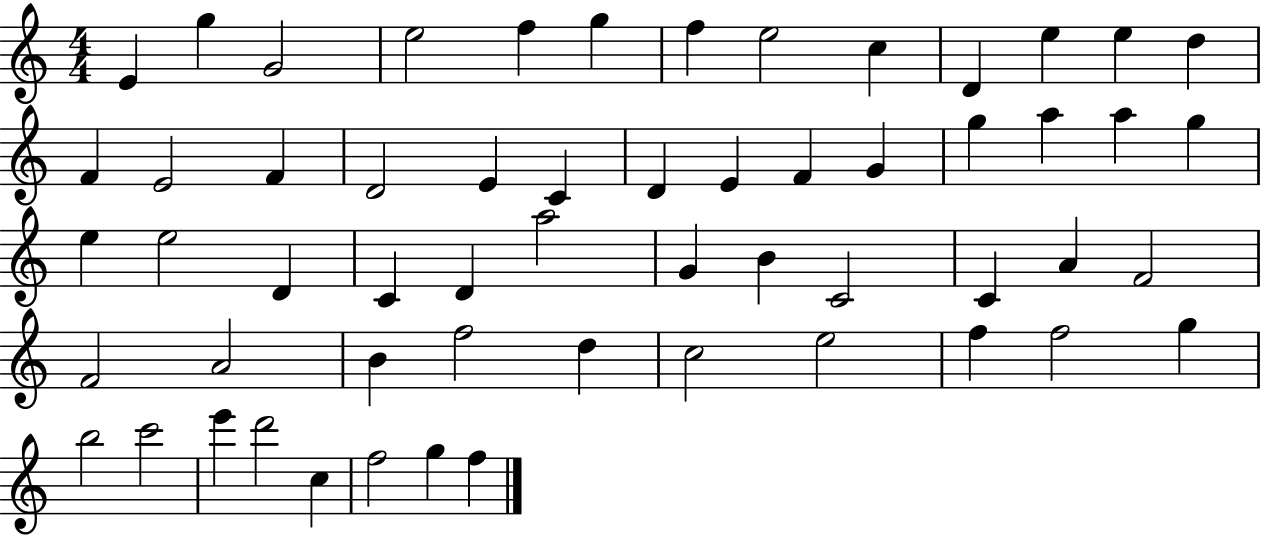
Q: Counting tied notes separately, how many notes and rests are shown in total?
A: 57